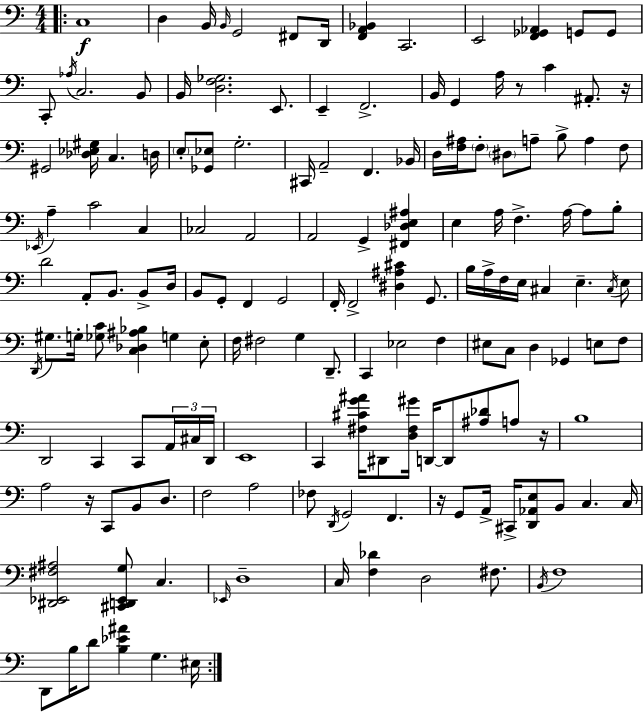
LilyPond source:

{
  \clef bass
  \numericTimeSignature
  \time 4/4
  \key c \major
  \repeat volta 2 { \bar ".|:" c1\f | d4 b,16 \grace { b,16 } g,2 fis,8 d,16 | <f, a, bes,>4 c,2. | e,2 <f, ges, aes,>4 g,8 g,8 | \break c,8-. \acciaccatura { aes16 } c2. b,8 | b,16 <d f ges>2. e,8. | e,4-- f,2.-> | b,16 g,4 a16 r8 c'4 ais,8.-. r16 | \break gis,2 <des ees gis>16 c4. d16 | \parenthesize e8-. <ges, ees>8 g2.-. | cis,16 a,2-- f,4. bes,16 | d16 <f ais>16 \parenthesize f8-. \parenthesize dis8 a8-- b8-> a4 f8 | \break \acciaccatura { ees,16 } a4-- c'2 c4 | ces2 a,2 | a,2 g,4-> <fis, des e ais>4 | e4 a16 f4.-> a16~ a8 b8-. | \break d'2 a,8-. b,8. b,8-> d16 | b,8 g,8-. f,4 g,2 | f,16-. f,2-> <dis ais cis'>4 g,8. | b16 a16-> f16 e16 cis4 e4.-- \acciaccatura { cis16 } e8 | \break \acciaccatura { d,16 } gis8. g16-. <ges c'>8 <c des ais bes>4 g4 e8-. | f16 fis2 g4 d,8.-- | c,4 ees2 f4 | eis8 c8 d4 ges,4 e8 f8 | \break d,2 c,4 c,8 \tuplet 3/2 { a,16 cis16 d,16 } | e,1 | c,4 <fis cis' g' ais'>16 dis,8 <d fis gis'>16 d,16~ d,8 <ais des'>8 a8 r16 | b1 | \break a2 r16 c,8 b,8 d8. | f2 a2 | fes8 \acciaccatura { d,16 } g,2 f,4. | r16 g,8 a,16-> cis,16-> <d, aes, e>8 b,8 c4. c16 | \break <dis, ees, fis ais>2 <cis, d, ees, g>8 c4. | \grace { ees,16 } d1-- | c16 <f des'>4 d2 fis8. | \acciaccatura { b,16 } f1 | \break d,8 b16 d'8 <b ees' ais'>4 g4. eis16 | }
}